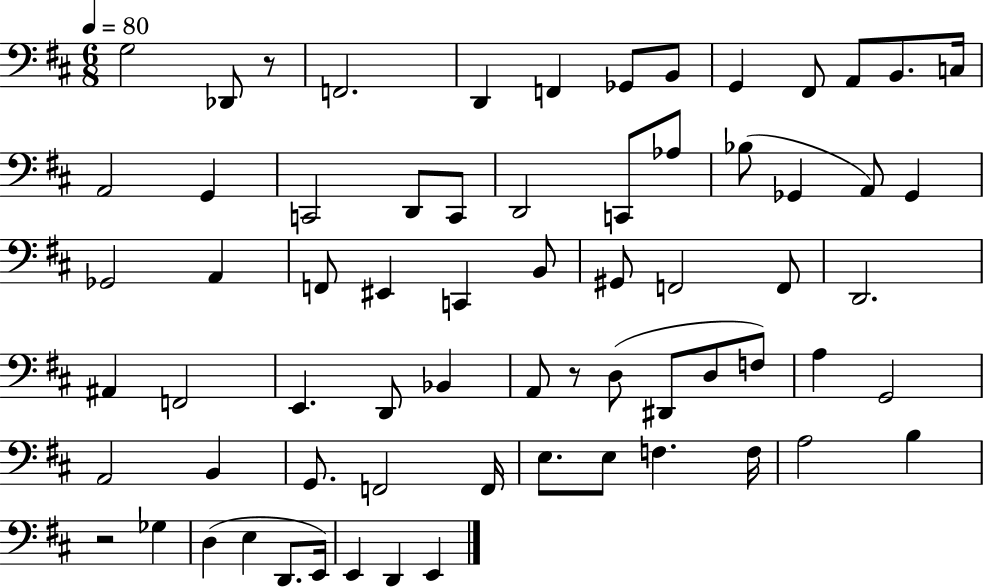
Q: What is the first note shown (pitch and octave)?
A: G3